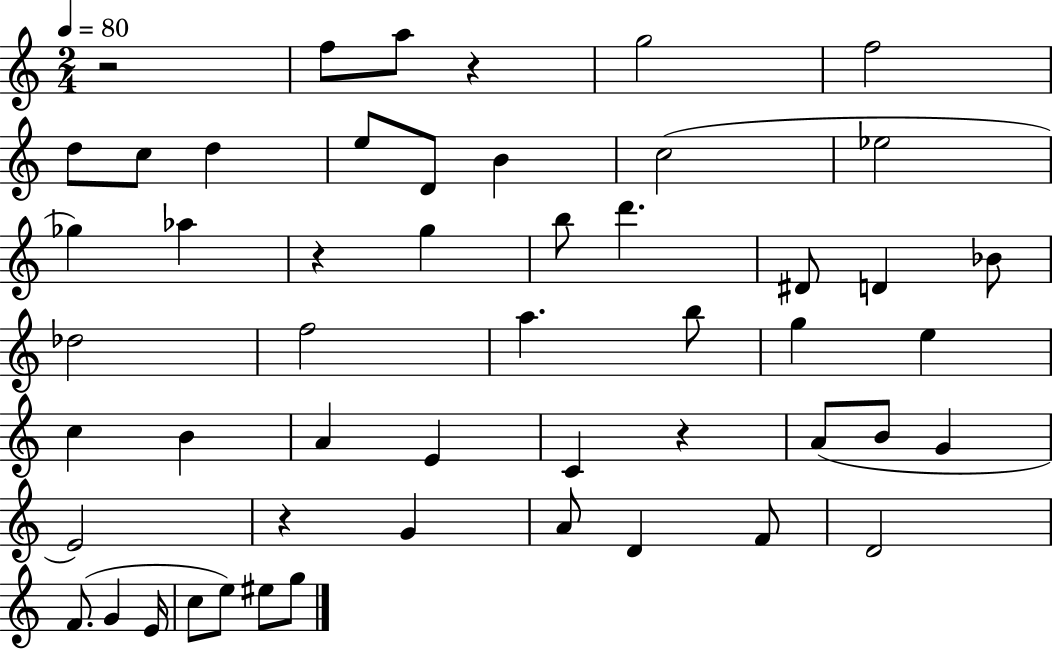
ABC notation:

X:1
T:
M:2/4
L:1/8
Q:1/4=80
K:C
z4 | f a z2 | g4 | f4 |
d c d2 | e D B2 | (c4 | _e4 |
_g2) _a2 | z2 g2 | b d'3 | ^D =D2 _B |
_d4 | f4 | a3 b | g2 e2 |
c2 B2 | A2 E2 | C2 z2 | (A B G2 |
E4) | z2 G2 | A D2 F | D4 |
(F3/2 G2 E/2 | c e) ^e g |]